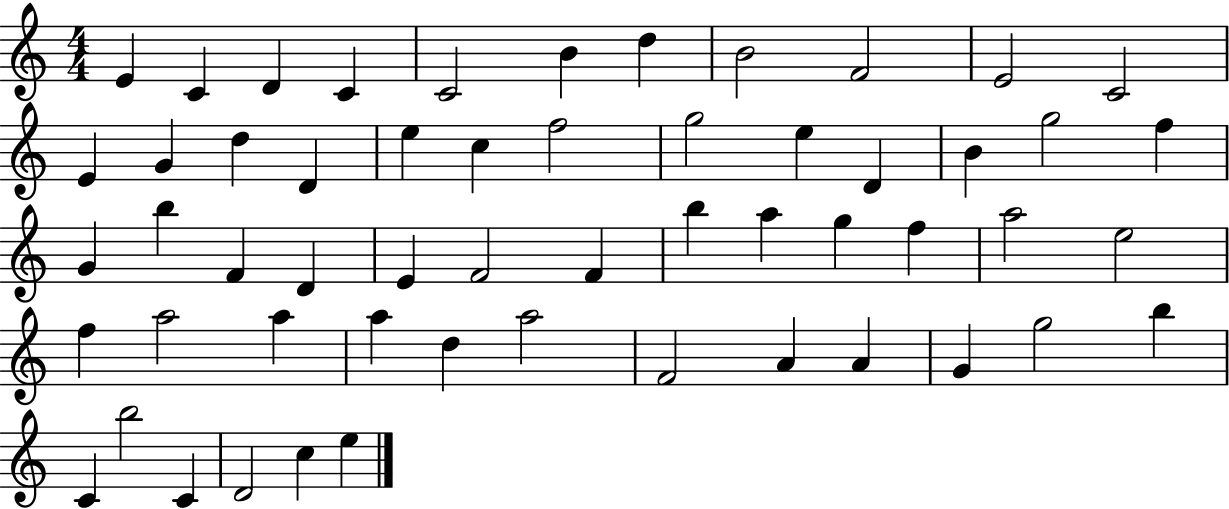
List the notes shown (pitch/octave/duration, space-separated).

E4/q C4/q D4/q C4/q C4/h B4/q D5/q B4/h F4/h E4/h C4/h E4/q G4/q D5/q D4/q E5/q C5/q F5/h G5/h E5/q D4/q B4/q G5/h F5/q G4/q B5/q F4/q D4/q E4/q F4/h F4/q B5/q A5/q G5/q F5/q A5/h E5/h F5/q A5/h A5/q A5/q D5/q A5/h F4/h A4/q A4/q G4/q G5/h B5/q C4/q B5/h C4/q D4/h C5/q E5/q